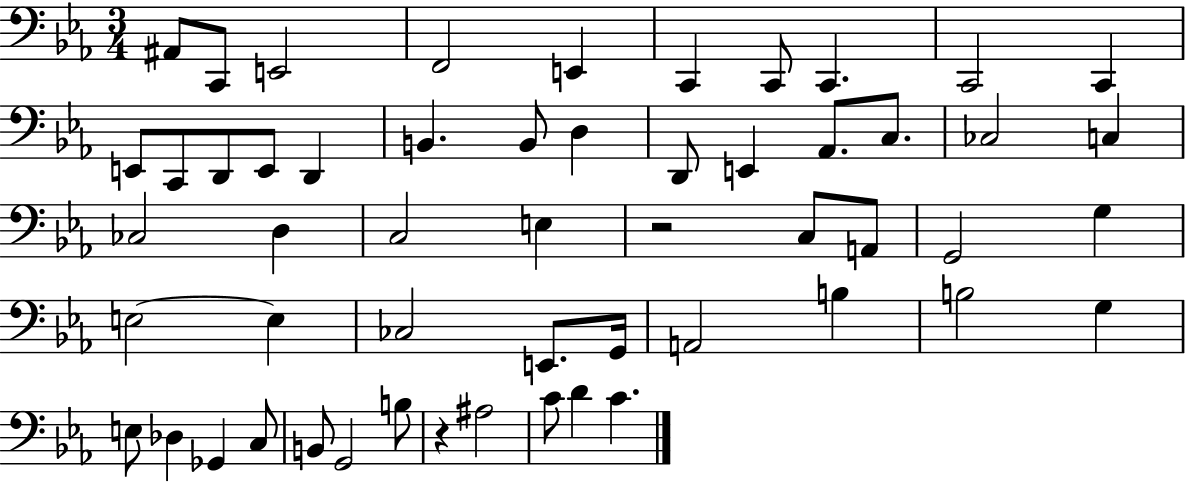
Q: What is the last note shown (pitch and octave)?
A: C4